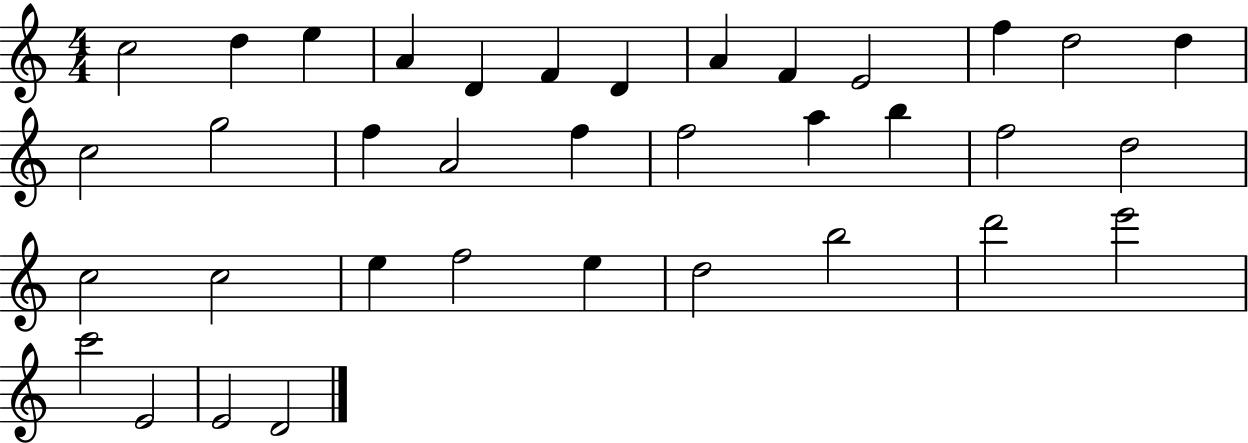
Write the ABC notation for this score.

X:1
T:
M:4/4
L:1/8
K:C
c4 d2 e2 | A2 D2 F2 D2 | A2 F2 E4 | f2 d4 d2 |
c4 g4 | f2 A4 f2 | f4 a2 b2 | f4 d4 |
c4 c4 | e2 f4 e2 | d4 b4 | d'4 e'4 |
c'4 E4 | E4 D4 |]